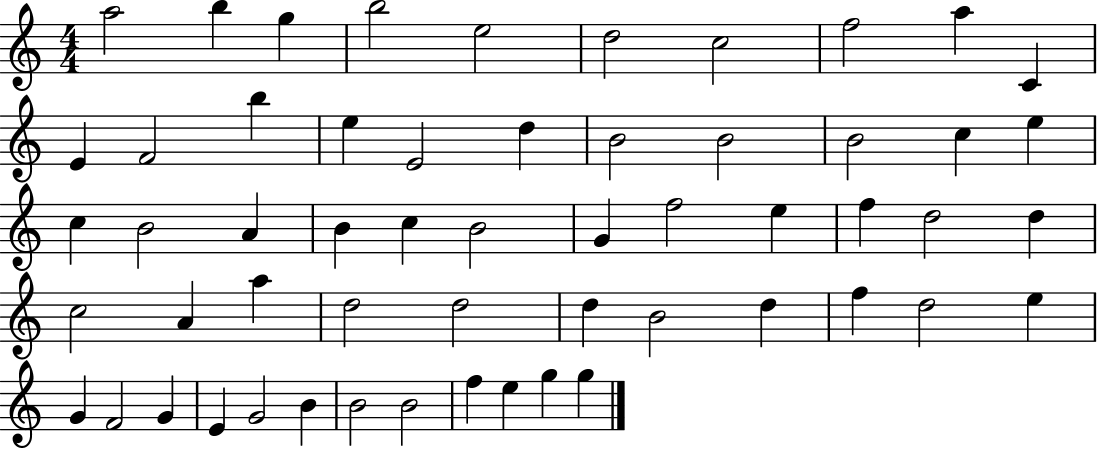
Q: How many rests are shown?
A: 0